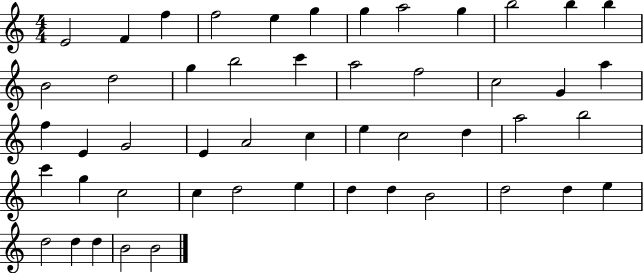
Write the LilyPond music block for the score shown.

{
  \clef treble
  \numericTimeSignature
  \time 4/4
  \key c \major
  e'2 f'4 f''4 | f''2 e''4 g''4 | g''4 a''2 g''4 | b''2 b''4 b''4 | \break b'2 d''2 | g''4 b''2 c'''4 | a''2 f''2 | c''2 g'4 a''4 | \break f''4 e'4 g'2 | e'4 a'2 c''4 | e''4 c''2 d''4 | a''2 b''2 | \break c'''4 g''4 c''2 | c''4 d''2 e''4 | d''4 d''4 b'2 | d''2 d''4 e''4 | \break d''2 d''4 d''4 | b'2 b'2 | \bar "|."
}